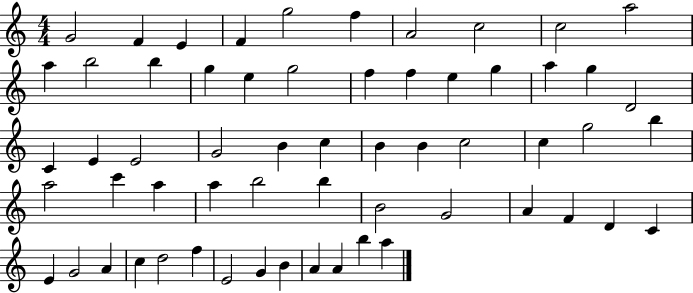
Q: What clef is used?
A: treble